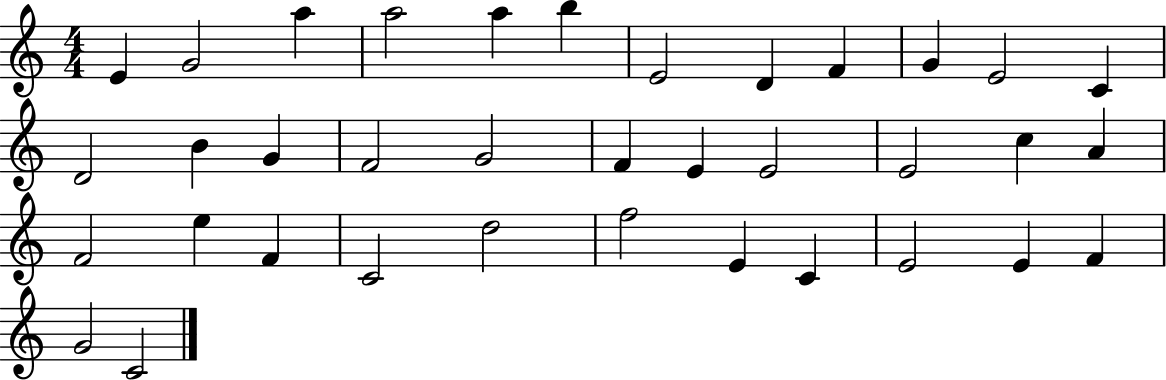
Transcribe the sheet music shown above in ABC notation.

X:1
T:
M:4/4
L:1/8
K:C
E2 G4 a2 | a4 a2 b2 | E4 D2 F2 | G2 E4 C2 |
D4 B2 G2 | F4 G4 | F2 E2 E4 | E4 c2 A2 |
F4 e2 F2 | C4 d4 | f4 E2 C2 | E4 E2 F2 |
G4 C4 |]